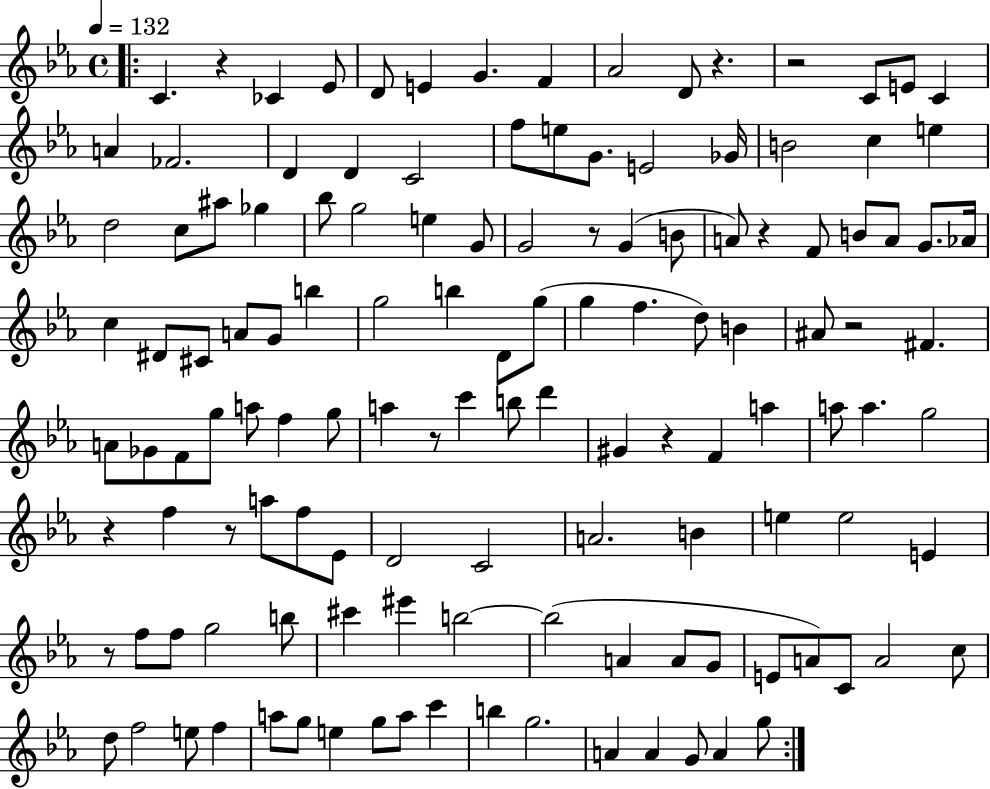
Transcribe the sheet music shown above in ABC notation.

X:1
T:
M:C
L:1/8
Q:1/4=132
K:Eb
|: C3 z2 _C2 E | D =E2 G3 F2 | A4 D z3 | z4 C =E C2 |
=A2 _F6 | D2 D2 C4 | f =e G3/2 =E4 _G/2 | =B4 c2 =e2 |
d4 c ^a _g2 | b g4 =e2 G | G4 z (G2 =B | =A) z2 F =B =A G3/2 _A/2 |
c2 ^D ^C =A G =b2 | g4 =b2 D (g | g2 f3 d) =B2 | ^A z4 ^F3 |
=A _G F =g =a f2 =g | =a2 z c'2 =b d'2 | ^G2 z2 F2 =a2 | =a =a3 g4 |
z2 f2 z =a f E | D4 C4 | =A6 =B2 | =e2 =e4 =E2 |
z f f g4 =b | ^c'2 ^e'2 =b4- | (=b4 =A2 =A G | =E =A) C =A4 c |
d f4 =e f2 | =a g =e2 g =a c'2 | =b2 g6 | =A2 =A2 G =A2 g :|